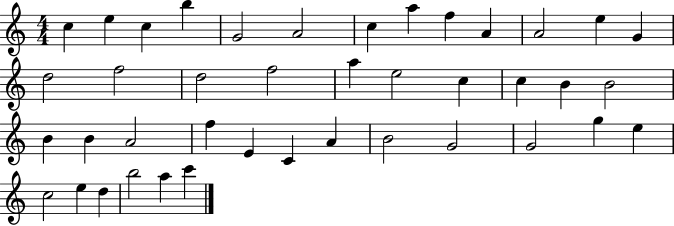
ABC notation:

X:1
T:
M:4/4
L:1/8
K:C
c2 e2 c2 b2 | G4 A4 | c2 a2 f2 A2 | A4 e2 G2 |
d4 f4 | d4 f4 | a2 e4 c2 | c2 B2 B4 |
B2 B2 A4 | f2 E2 C2 A2 | B4 G4 | G4 g2 e2 |
c4 e2 d2 | b4 a2 c'2 |]